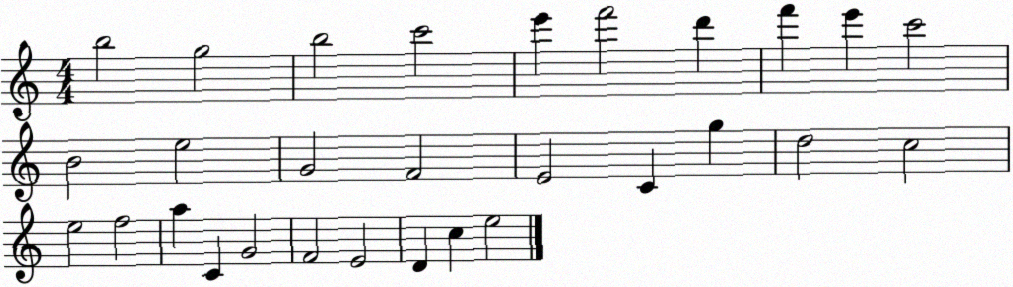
X:1
T:
M:4/4
L:1/8
K:C
b4 g4 | b4 c'4 | e'2 f'4 d'2 | f'2 e'2 c'4 |
B4 e4 | G4 F4 | E4 C2 g2 | d4 c4 |
e4 f4 | a2 C2 G4 | F4 E4 | D2 c2 e4 |]